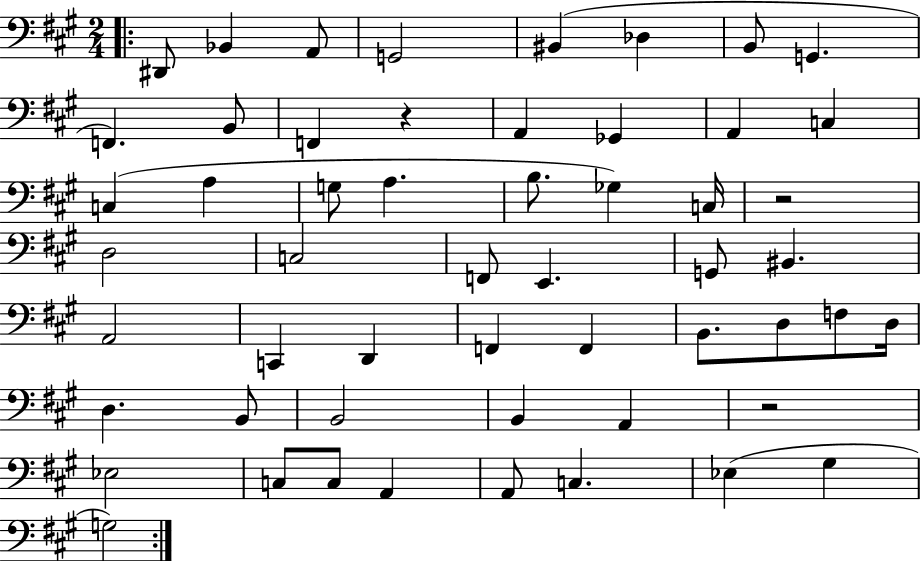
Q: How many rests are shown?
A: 3